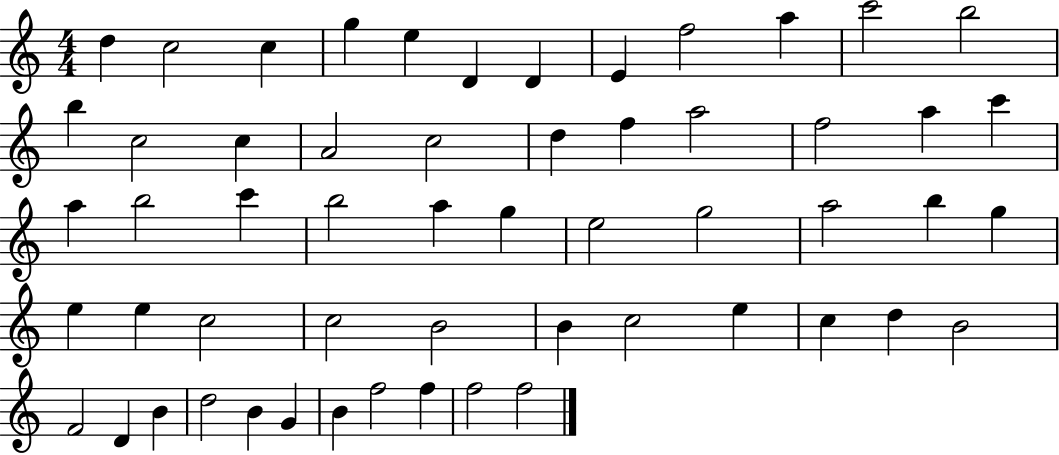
{
  \clef treble
  \numericTimeSignature
  \time 4/4
  \key c \major
  d''4 c''2 c''4 | g''4 e''4 d'4 d'4 | e'4 f''2 a''4 | c'''2 b''2 | \break b''4 c''2 c''4 | a'2 c''2 | d''4 f''4 a''2 | f''2 a''4 c'''4 | \break a''4 b''2 c'''4 | b''2 a''4 g''4 | e''2 g''2 | a''2 b''4 g''4 | \break e''4 e''4 c''2 | c''2 b'2 | b'4 c''2 e''4 | c''4 d''4 b'2 | \break f'2 d'4 b'4 | d''2 b'4 g'4 | b'4 f''2 f''4 | f''2 f''2 | \break \bar "|."
}